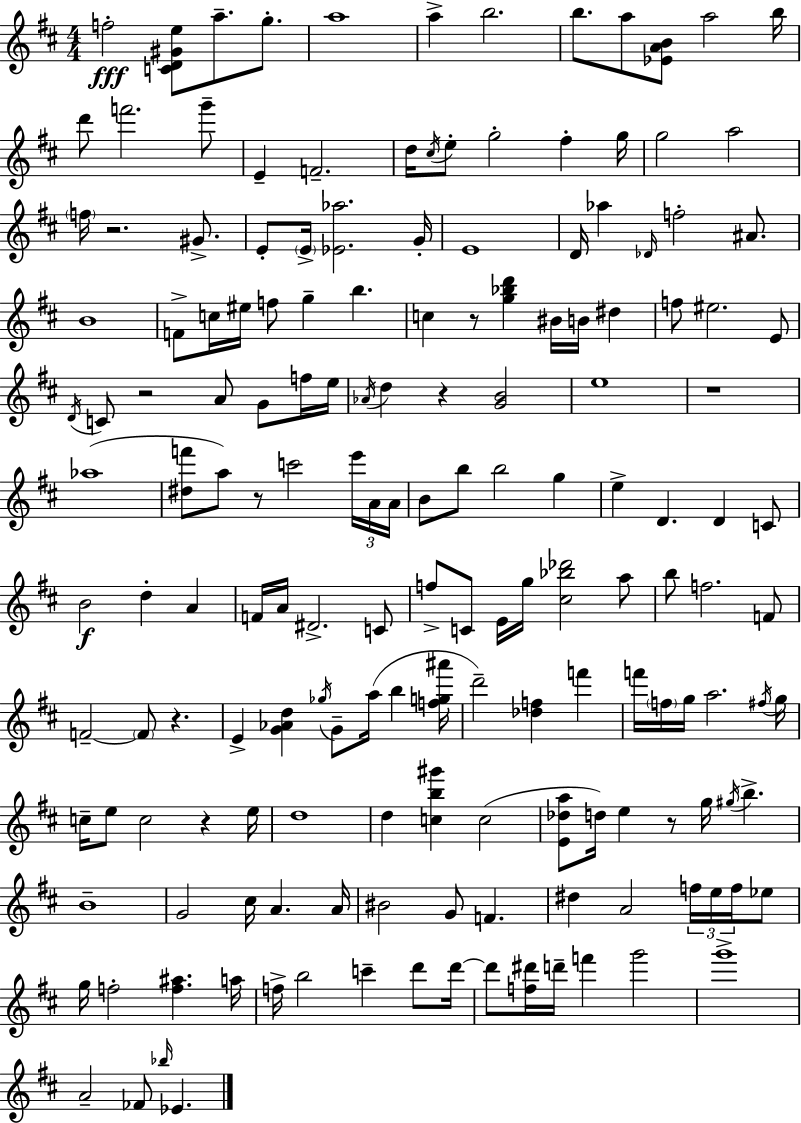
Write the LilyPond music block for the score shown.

{
  \clef treble
  \numericTimeSignature
  \time 4/4
  \key d \major
  f''2-.\fff <c' d' gis' e''>8 a''8.-- g''8.-. | a''1 | a''4-> b''2. | b''8. a''8 <ees' a' b'>8 a''2 b''16 | \break d'''8 f'''2. g'''8-- | e'4-- f'2.-- | d''16 \acciaccatura { cis''16 } e''8-. g''2-. fis''4-. g''16 | g''2 a''2 | \break \parenthesize f''16 r2. gis'8.-> | e'8-. \parenthesize e'16-> <ees' aes''>2. g'16-. | e'1 | d'16 aes''4 \grace { des'16 } f''2-. ais'8. | \break b'1 | f'8-> c''16 eis''16 f''8 g''4-- b''4. | c''4 r8 <g'' bes'' d'''>4 bis'16 b'16 dis''4 | f''8 eis''2. e'8 | \break \acciaccatura { d'16 } c'8 r2 a'8 g'8 f''16 e''16 | \acciaccatura { aes'16 } d''4 r4 <g' b'>2 | e''1 | r1 | \break aes''1( | <dis'' f'''>8 a''8) r8 c'''2 \tuplet 3/2 { e'''16 a'16 a'16 } | b'8 b''8 b''2 g''4 | e''4-> d'4. d'4 c'8 | \break b'2\f d''4-. a'4 | f'16 a'16 dis'2.-> c'8 | f''8-> c'8 e'16 g''16 <cis'' bes'' des'''>2 a''8 | b''8 f''2. f'8 | \break f'2--~ \parenthesize f'8 r4. | e'4-> <g' aes' d''>4 \acciaccatura { ges''16 } g'8-- a''16( b''4 <f'' g'' ais'''>16 | d'''2--) <des'' f''>4 f'''4 | f'''16 \parenthesize f''16 g''16 a''2. \acciaccatura { fis''16 } g''16 | \break c''16-- e''8 c''2 r4 e''16 | d''1 | d''4 <c'' b'' gis'''>4 c''2( | <e' des'' a''>8 d''16) e''4 r8 g''16 \acciaccatura { gis''16 } b''4.-> | \break b'1-- | g'2 cis''16 a'4. a'16 | bis'2 g'8 f'4. | dis''4 a'2 \tuplet 3/2 { f''16 e''16 f''16 } ees''8 | \break g''16 f''2-. <f'' ais''>4. a''16 | f''16-> b''2 c'''4-- d'''8 d'''16~ | d'''8 <f'' dis'''>16 d'''16-- f'''4 g'''2 | g'''1-> | \break a'2-- fes'8 \grace { bes''16 } ees'4. | \bar "|."
}